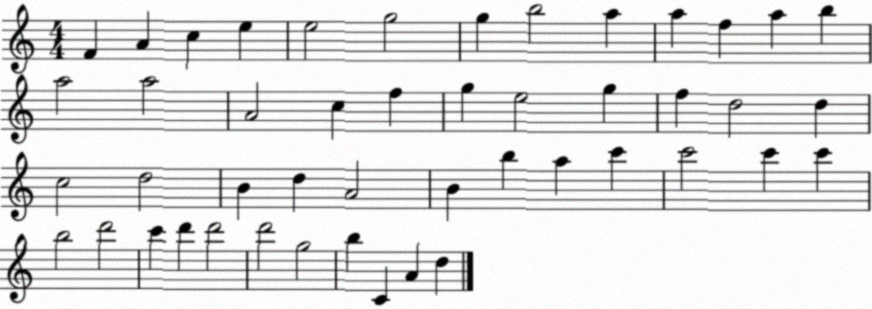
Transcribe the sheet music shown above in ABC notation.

X:1
T:
M:4/4
L:1/8
K:C
F2 A2 c2 e2 | e4 g4 | g2 b4 a2 | a2 f2 a2 b2 |
a4 a4 | A4 c2 f2 | g2 e4 g2 | f2 d4 d2 |
c4 d4 | B2 d2 A4 | B2 b2 a2 c'2 | c'4 c'2 c'2 |
b4 d'4 | c'2 d'2 d'4 | d'4 g4 | b2 C2 A2 d2 |]